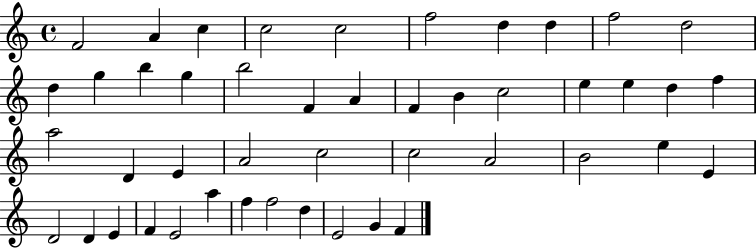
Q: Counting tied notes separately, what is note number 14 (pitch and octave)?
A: G5